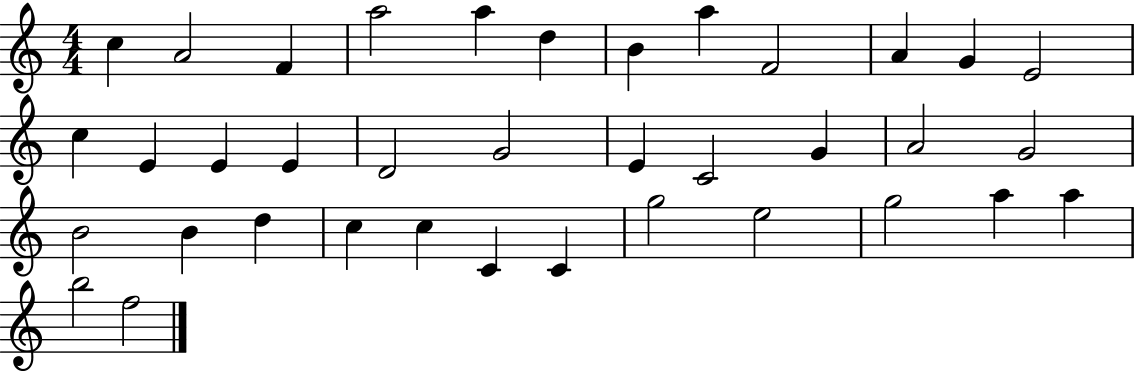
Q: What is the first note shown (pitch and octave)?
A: C5